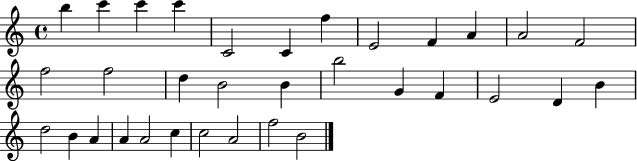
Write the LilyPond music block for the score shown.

{
  \clef treble
  \time 4/4
  \defaultTimeSignature
  \key c \major
  b''4 c'''4 c'''4 c'''4 | c'2 c'4 f''4 | e'2 f'4 a'4 | a'2 f'2 | \break f''2 f''2 | d''4 b'2 b'4 | b''2 g'4 f'4 | e'2 d'4 b'4 | \break d''2 b'4 a'4 | a'4 a'2 c''4 | c''2 a'2 | f''2 b'2 | \break \bar "|."
}